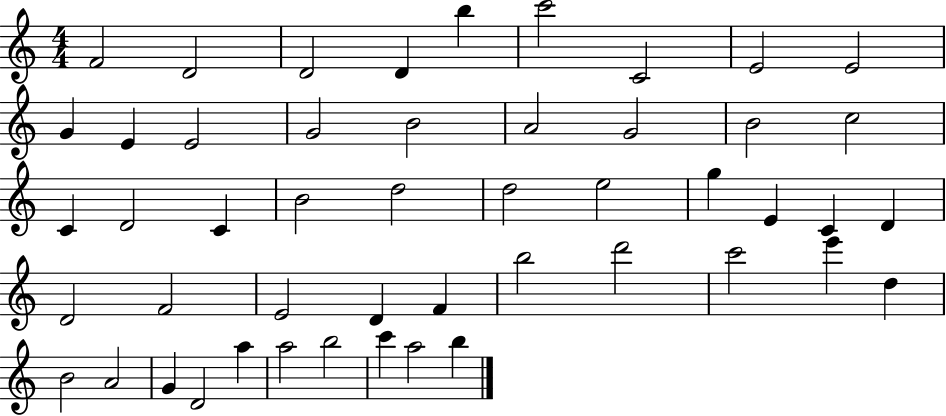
{
  \clef treble
  \numericTimeSignature
  \time 4/4
  \key c \major
  f'2 d'2 | d'2 d'4 b''4 | c'''2 c'2 | e'2 e'2 | \break g'4 e'4 e'2 | g'2 b'2 | a'2 g'2 | b'2 c''2 | \break c'4 d'2 c'4 | b'2 d''2 | d''2 e''2 | g''4 e'4 c'4 d'4 | \break d'2 f'2 | e'2 d'4 f'4 | b''2 d'''2 | c'''2 e'''4 d''4 | \break b'2 a'2 | g'4 d'2 a''4 | a''2 b''2 | c'''4 a''2 b''4 | \break \bar "|."
}